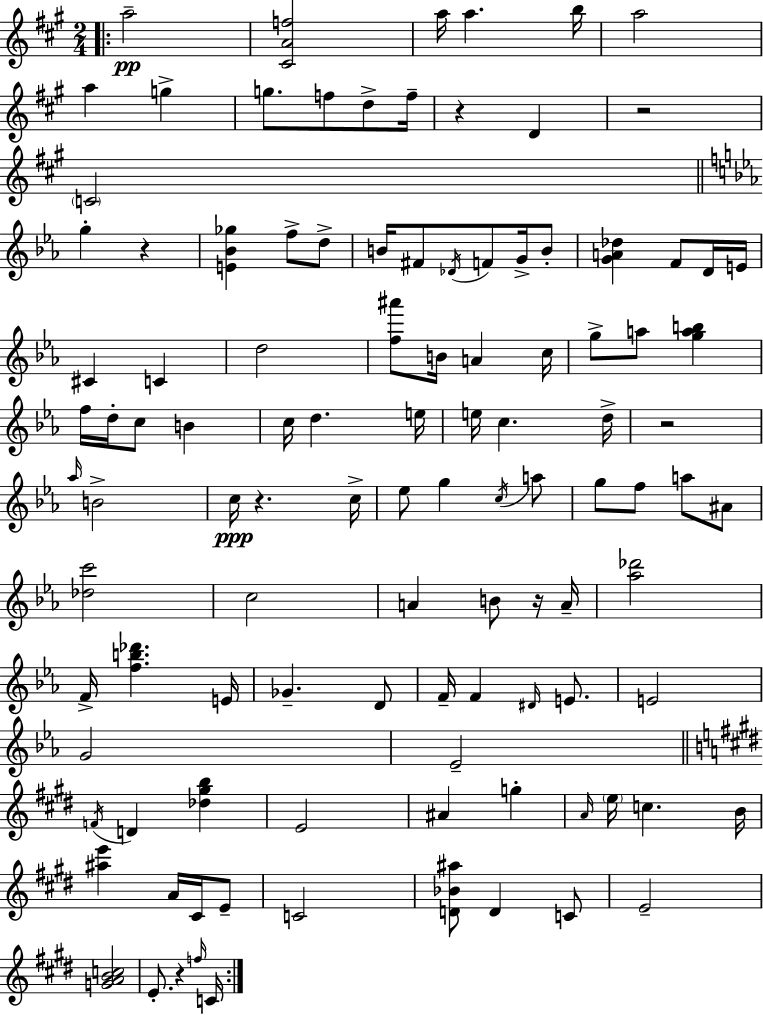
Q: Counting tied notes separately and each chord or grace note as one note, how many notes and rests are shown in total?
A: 108